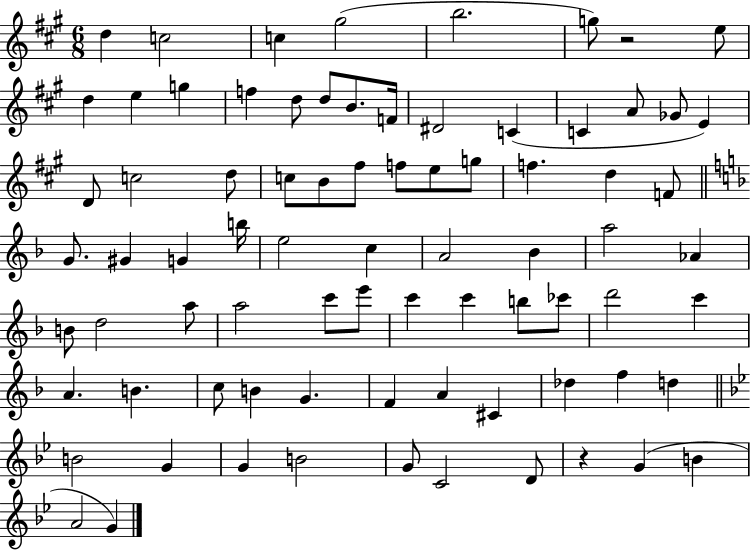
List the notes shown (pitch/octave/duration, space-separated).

D5/q C5/h C5/q G#5/h B5/h. G5/e R/h E5/e D5/q E5/q G5/q F5/q D5/e D5/e B4/e. F4/s D#4/h C4/q C4/q A4/e Gb4/e E4/q D4/e C5/h D5/e C5/e B4/e F#5/e F5/e E5/e G5/e F5/q. D5/q F4/e G4/e. G#4/q G4/q B5/s E5/h C5/q A4/h Bb4/q A5/h Ab4/q B4/e D5/h A5/e A5/h C6/e E6/e C6/q C6/q B5/e Cb6/e D6/h C6/q A4/q. B4/q. C5/e B4/q G4/q. F4/q A4/q C#4/q Db5/q F5/q D5/q B4/h G4/q G4/q B4/h G4/e C4/h D4/e R/q G4/q B4/q A4/h G4/q